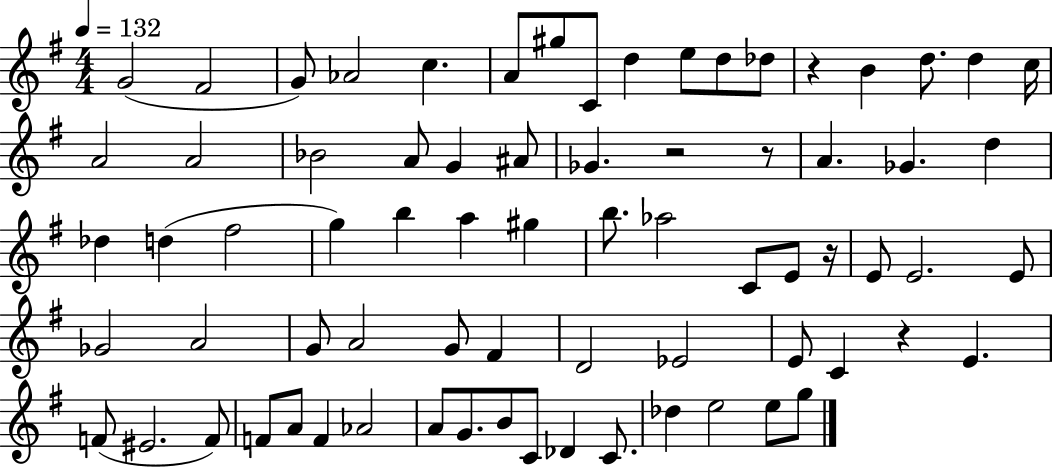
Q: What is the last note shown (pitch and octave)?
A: G5